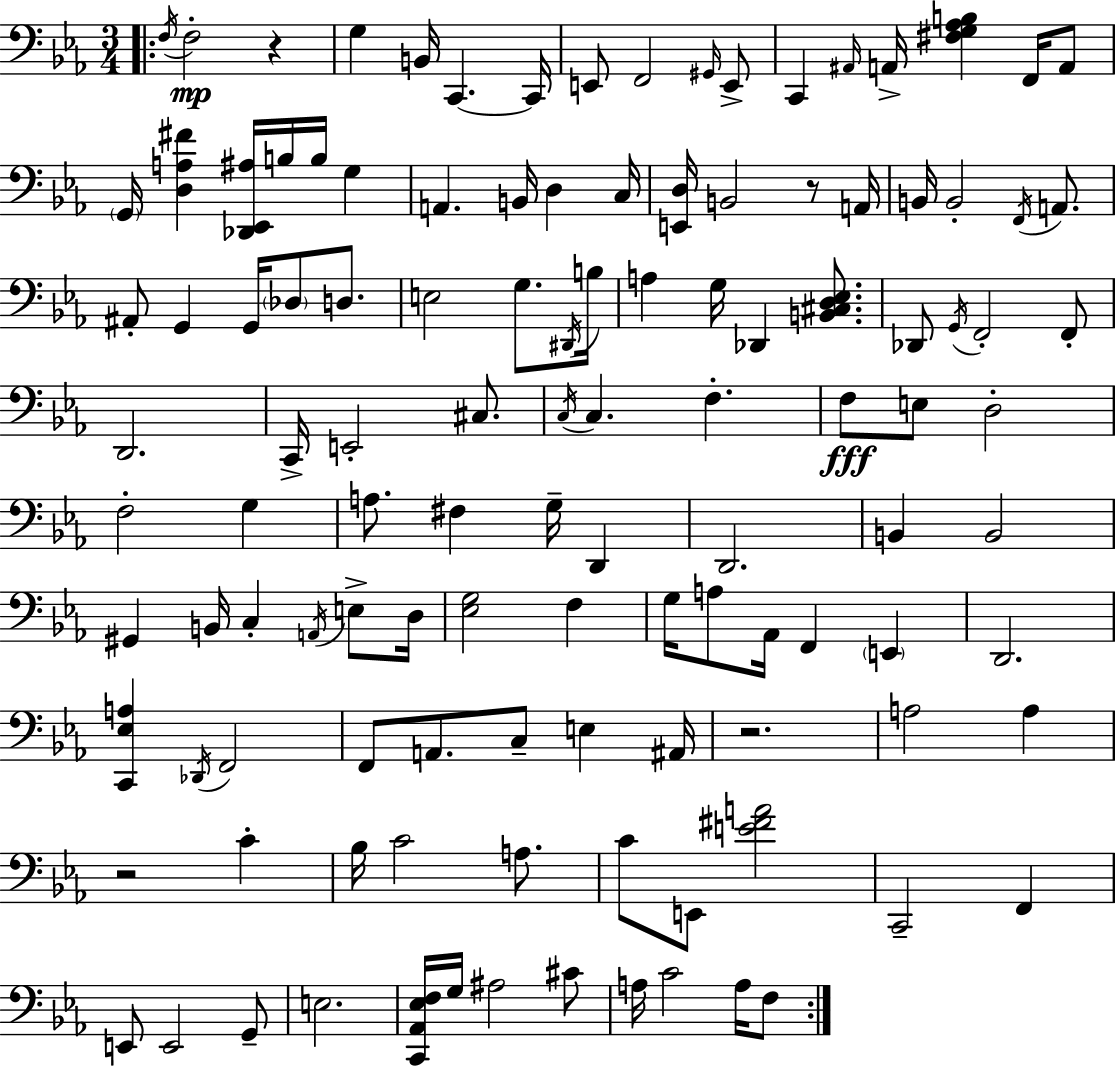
{
  \clef bass
  \numericTimeSignature
  \time 3/4
  \key c \minor
  \repeat volta 2 { \bar ".|:" \acciaccatura { f16 }\mp f2-. r4 | g4 b,16 c,4.~ c,16 | e,8 f,2 \grace { gis,16 } e,8-> | c,4 \grace { ais,16 } a,16-> <fis g aes b>4 f,16 a,8 | \break \parenthesize g,16 <d a fis'>4 <des, ees, ais>16 b16 b16 g4 | a,4. b,16 d4 c16 | <e, d>16 b,2 r8 a,16 | b,16 b,2-. \acciaccatura { f,16 } a,8. | \break ais,8-. g,4 g,16 \parenthesize des8 d8. | e2 g8. \acciaccatura { dis,16 } b16 | a4 g16 des,4 <b, cis d ees>8. | des,8 \acciaccatura { g,16 } f,2-. f,8-. | \break d,2. | c,16-> e,2-. cis8. | \acciaccatura { c16 } c4. f4.-. | f8\fff e8 d2-. | \break f2-. g4 | a8. fis4 g16-- d,4 | d,2. | b,4 b,2 | \break gis,4 b,16 c4-. \acciaccatura { a,16 } e8-> d16 | <ees g>2 f4 | g16 a8 aes,16 f,4 \parenthesize e,4 | d,2. | \break <c, ees a>4 \acciaccatura { des,16 } f,2 | f,8 a,8. c8-- e4 ais,16 | r2. | a2 a4 | \break r2 c'4-. | bes16 c'2 a8. | c'8 e,8 <e' fis' a'>2 | c,2-- f,4 | \break e,8 e,2 g,8-- | e2. | <c, aes, ees f>16 g16 ais2 cis'8 | a16 c'2 a16 f8 | \break }
}